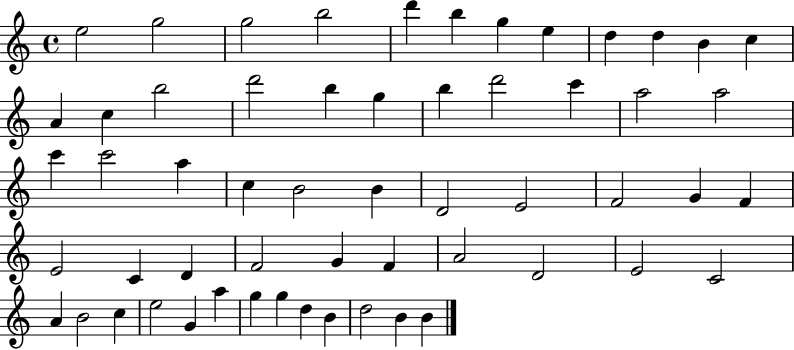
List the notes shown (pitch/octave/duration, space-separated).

E5/h G5/h G5/h B5/h D6/q B5/q G5/q E5/q D5/q D5/q B4/q C5/q A4/q C5/q B5/h D6/h B5/q G5/q B5/q D6/h C6/q A5/h A5/h C6/q C6/h A5/q C5/q B4/h B4/q D4/h E4/h F4/h G4/q F4/q E4/h C4/q D4/q F4/h G4/q F4/q A4/h D4/h E4/h C4/h A4/q B4/h C5/q E5/h G4/q A5/q G5/q G5/q D5/q B4/q D5/h B4/q B4/q